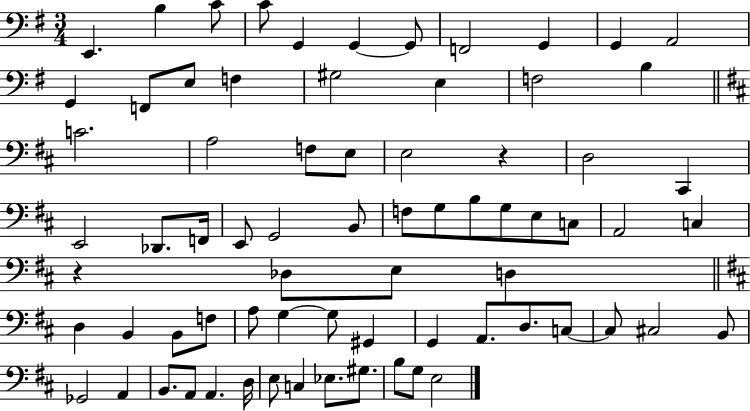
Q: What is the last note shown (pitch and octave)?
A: E3